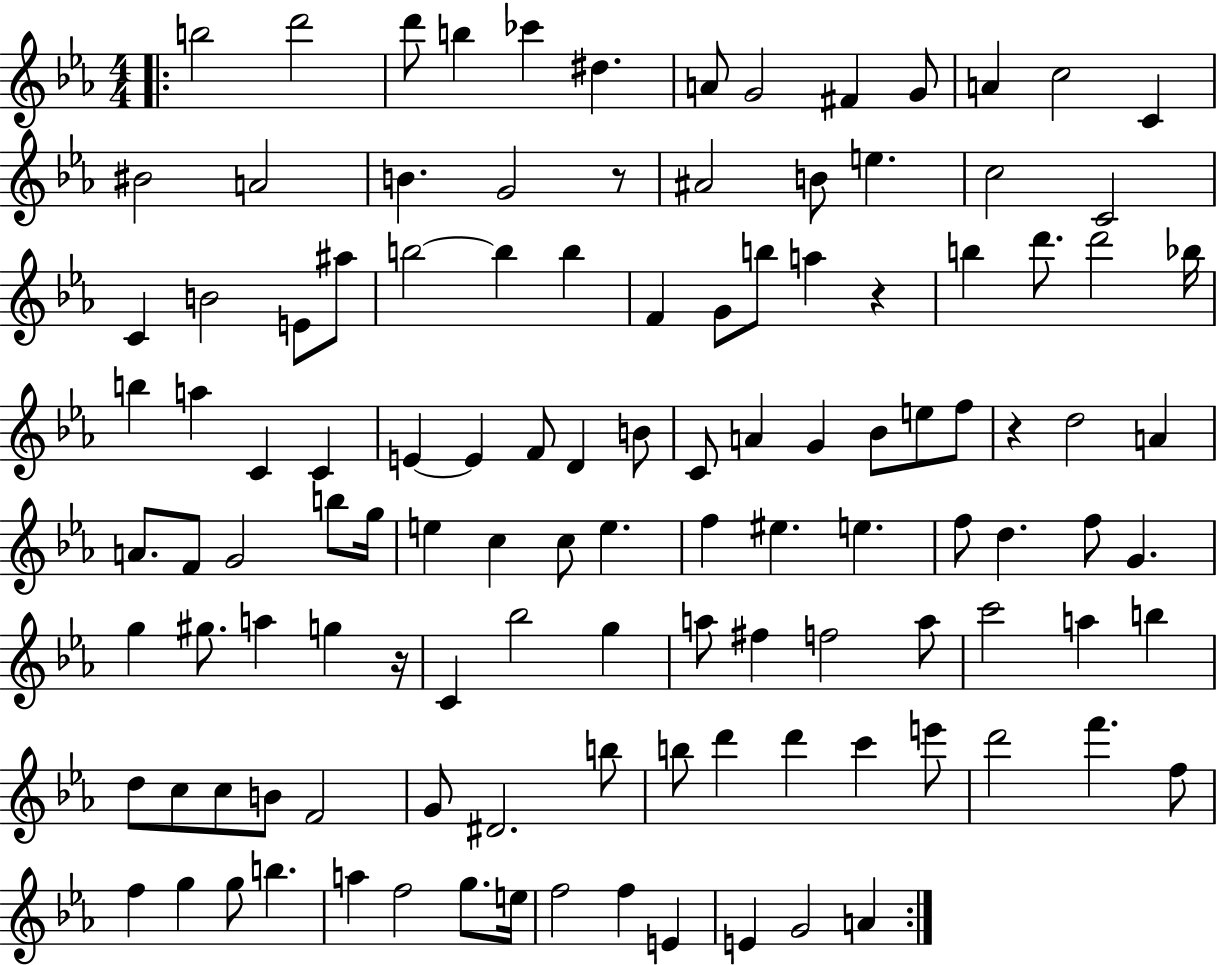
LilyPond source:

{
  \clef treble
  \numericTimeSignature
  \time 4/4
  \key ees \major
  \repeat volta 2 { \bar ".|:" b''2 d'''2 | d'''8 b''4 ces'''4 dis''4. | a'8 g'2 fis'4 g'8 | a'4 c''2 c'4 | \break bis'2 a'2 | b'4. g'2 r8 | ais'2 b'8 e''4. | c''2 c'2 | \break c'4 b'2 e'8 ais''8 | b''2~ b''4 b''4 | f'4 g'8 b''8 a''4 r4 | b''4 d'''8. d'''2 bes''16 | \break b''4 a''4 c'4 c'4 | e'4~ e'4 f'8 d'4 b'8 | c'8 a'4 g'4 bes'8 e''8 f''8 | r4 d''2 a'4 | \break a'8. f'8 g'2 b''8 g''16 | e''4 c''4 c''8 e''4. | f''4 eis''4. e''4. | f''8 d''4. f''8 g'4. | \break g''4 gis''8. a''4 g''4 r16 | c'4 bes''2 g''4 | a''8 fis''4 f''2 a''8 | c'''2 a''4 b''4 | \break d''8 c''8 c''8 b'8 f'2 | g'8 dis'2. b''8 | b''8 d'''4 d'''4 c'''4 e'''8 | d'''2 f'''4. f''8 | \break f''4 g''4 g''8 b''4. | a''4 f''2 g''8. e''16 | f''2 f''4 e'4 | e'4 g'2 a'4 | \break }
}